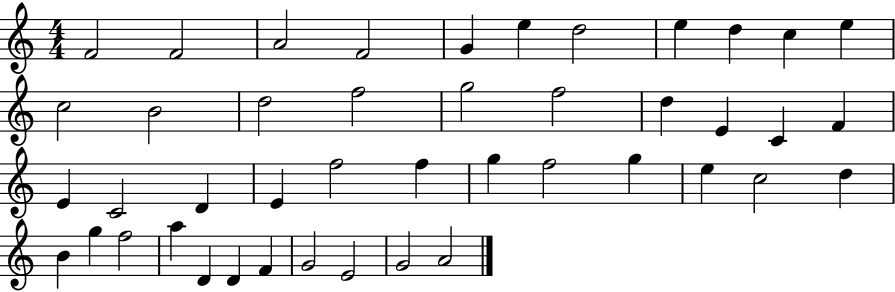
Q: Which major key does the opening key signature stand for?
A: C major